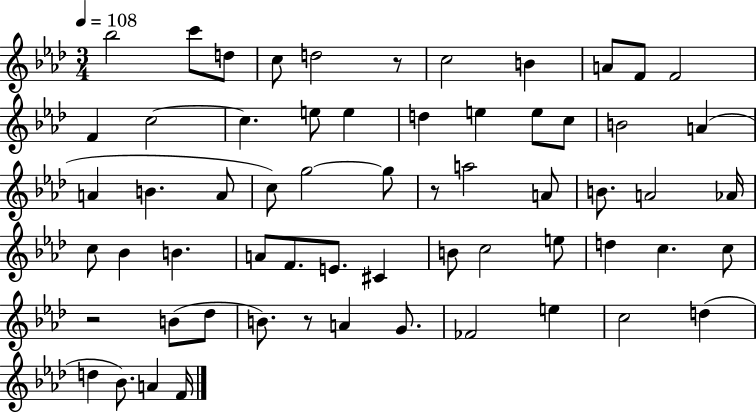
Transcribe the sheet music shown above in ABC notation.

X:1
T:
M:3/4
L:1/8
Q:1/4=108
K:Ab
b4 c' =d | c =d4 z | c4 =B2 | =A F F4 |
F2 c4- | c3 =e =e2 | =d2 =e2 =e c | =B4 (=A2 |
=A2 =B3 =A | c) g4- g | z =a4 =A | =B3/2 =A4 _A/2 |
c B2 =B3 | =A F3/2 =E3/2 ^C2 | =B c4 =e | =d2 c3 c |
z4 (=B d | =B3/2) z =A2 G3/2 | _F4 =e2 | c4 (=d2 |
=d2 B3/2) =A2 F/2 |]